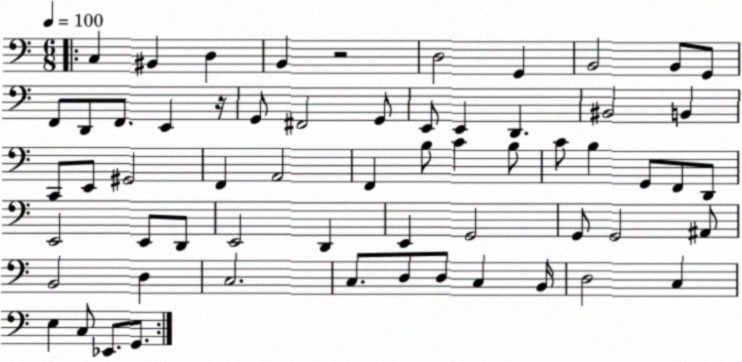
X:1
T:
M:6/8
L:1/8
Q:1/4=100
K:C clef=bass
|: C,2 ^B,,2 D,2 | B,,2 z4 | D,4 G,,2 | B,,4 B,, G,, |
F,, D,, F,,3/2 E,,2 z/2 | G,, ^F,,4 G,, | E,, E,,2 D,,3 | ^B,,4 =B,,2 |
C,, E,, ^G,,4 | F,,2 A,,4 | F,,2 B, C2 B, | C B,2 G,, F,, D,, |
E,,4 E,, D,, | E,,4 D,,2 | E,,2 G,,4 | G,, G,,4 ^A,, |
B,,4 D,2 | C,6 | C,3/2 D, D, C,2 B,,/2 | D,4 C,2 |
E,2 C, _E,,3/2 G,,3/2 :|